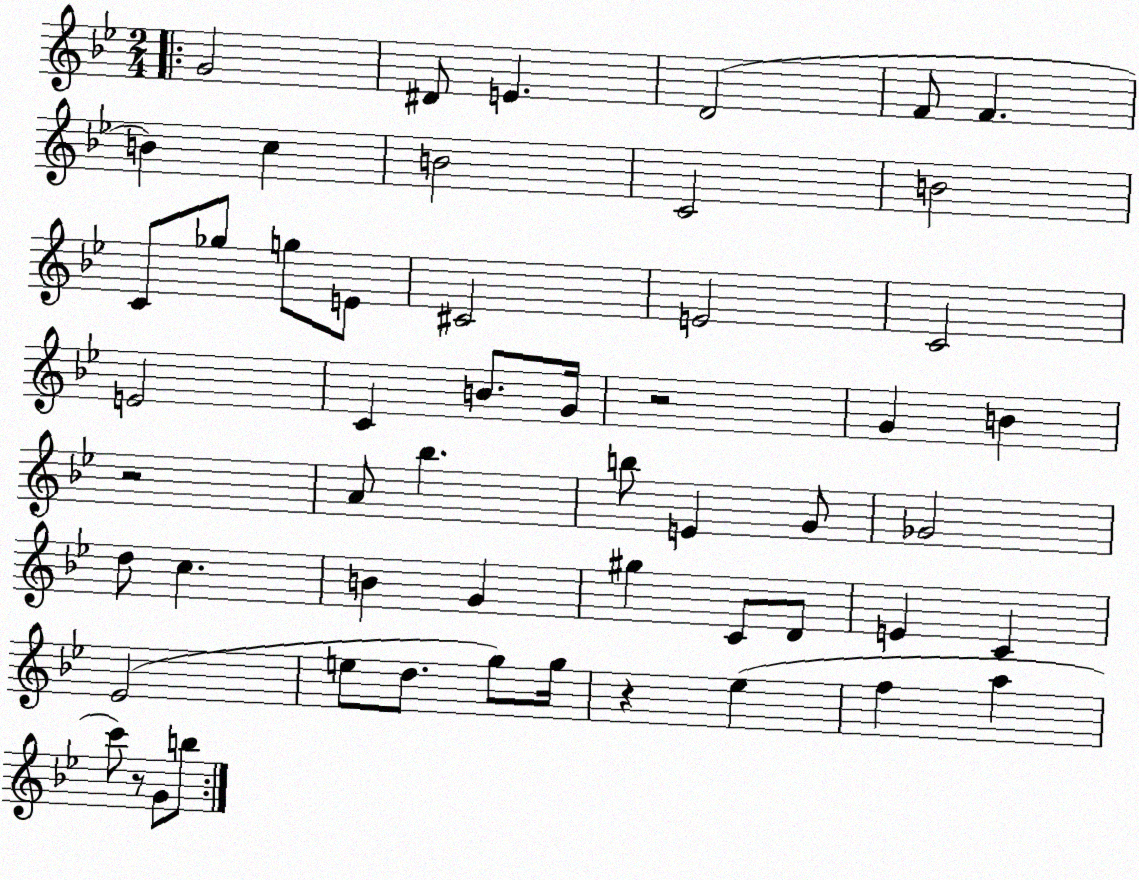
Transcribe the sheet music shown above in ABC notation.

X:1
T:
M:2/4
L:1/8
K:Bb
|: G4 | ^D =E3 | (D4 | F F3 |
=B2) c2 | =B4 | C4 | =B4 |
C _g =g =E | ^C4 | =E4 | C4 |
=E4 | C2 =B3/2 G/2 | z4 | G2 =B2 |
z4 | A b3 | =b =E2 G | _G4 |
d c3 | =B2 G2 | ^g2 C D | =E2 C2 |
(E4 | =e d3/2 g) g/2 | z2 (e2 | f2 a2 |
c') z G =b :|